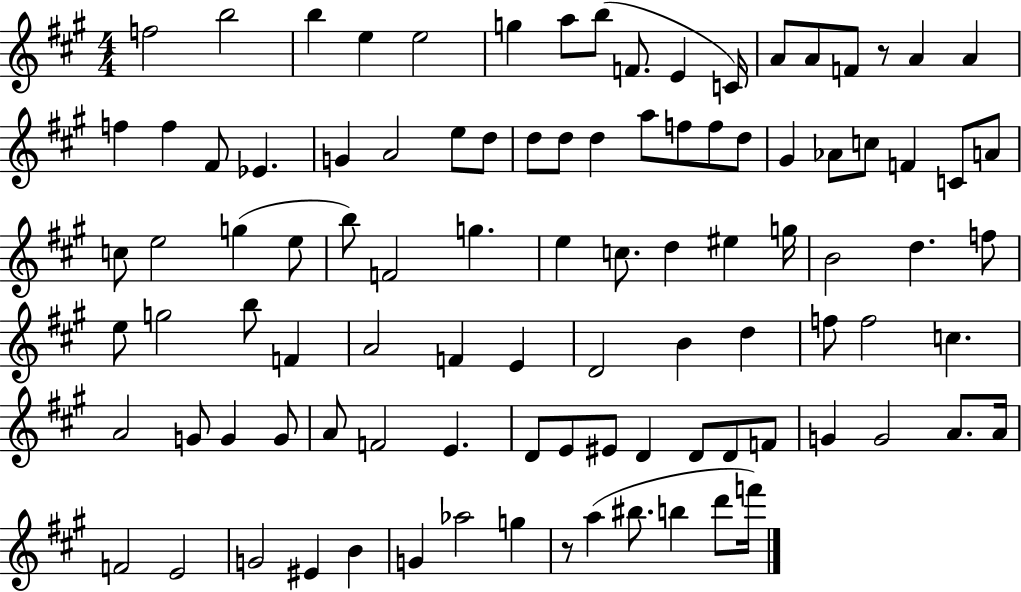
{
  \clef treble
  \numericTimeSignature
  \time 4/4
  \key a \major
  f''2 b''2 | b''4 e''4 e''2 | g''4 a''8 b''8( f'8. e'4 c'16) | a'8 a'8 f'8 r8 a'4 a'4 | \break f''4 f''4 fis'8 ees'4. | g'4 a'2 e''8 d''8 | d''8 d''8 d''4 a''8 f''8 f''8 d''8 | gis'4 aes'8 c''8 f'4 c'8 a'8 | \break c''8 e''2 g''4( e''8 | b''8) f'2 g''4. | e''4 c''8. d''4 eis''4 g''16 | b'2 d''4. f''8 | \break e''8 g''2 b''8 f'4 | a'2 f'4 e'4 | d'2 b'4 d''4 | f''8 f''2 c''4. | \break a'2 g'8 g'4 g'8 | a'8 f'2 e'4. | d'8 e'8 eis'8 d'4 d'8 d'8 f'8 | g'4 g'2 a'8. a'16 | \break f'2 e'2 | g'2 eis'4 b'4 | g'4 aes''2 g''4 | r8 a''4( bis''8. b''4 d'''8 f'''16) | \break \bar "|."
}